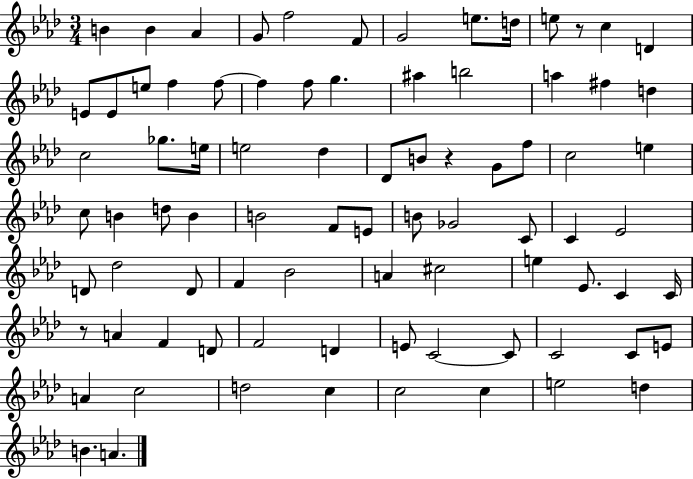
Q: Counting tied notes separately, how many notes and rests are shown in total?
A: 83